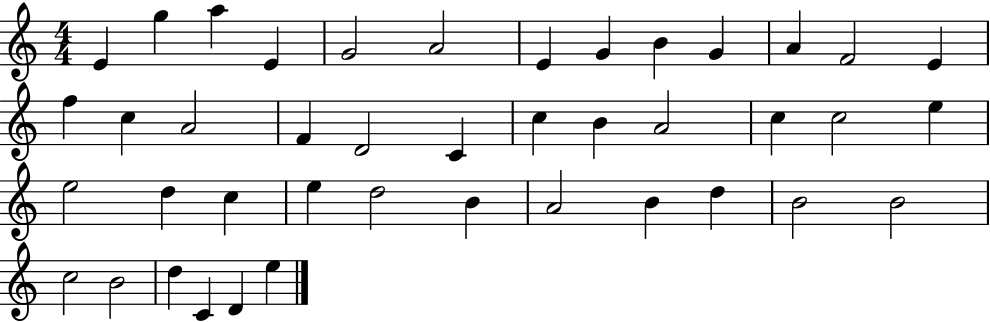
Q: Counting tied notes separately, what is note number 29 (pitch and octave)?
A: E5